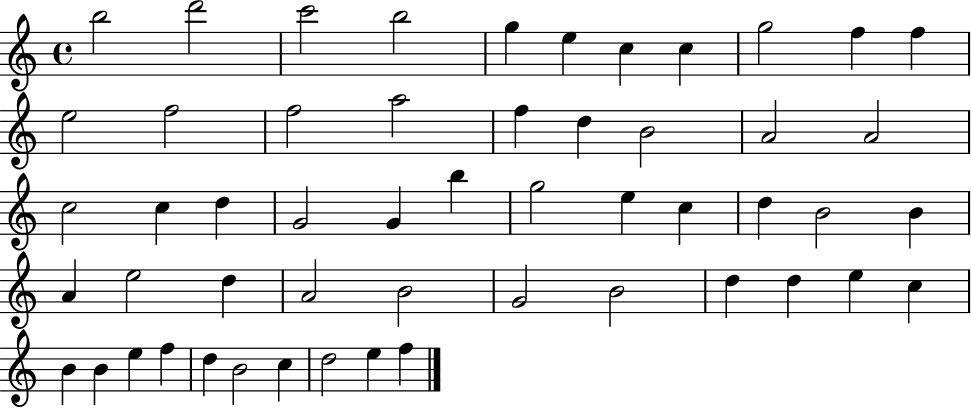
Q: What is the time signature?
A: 4/4